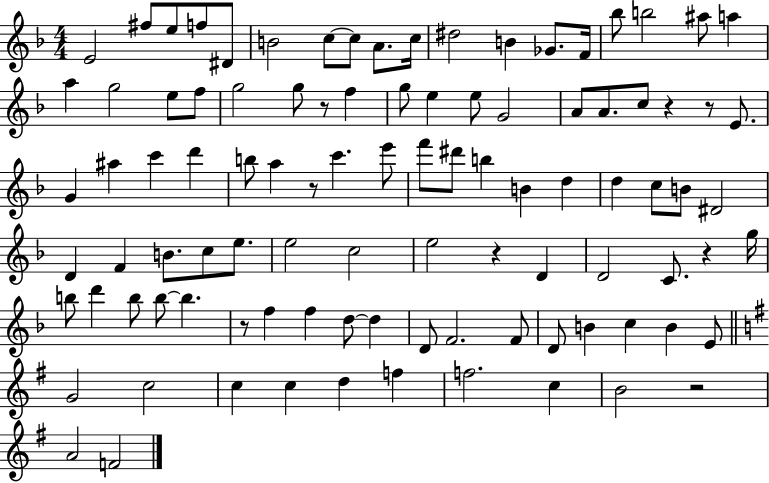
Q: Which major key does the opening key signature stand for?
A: F major